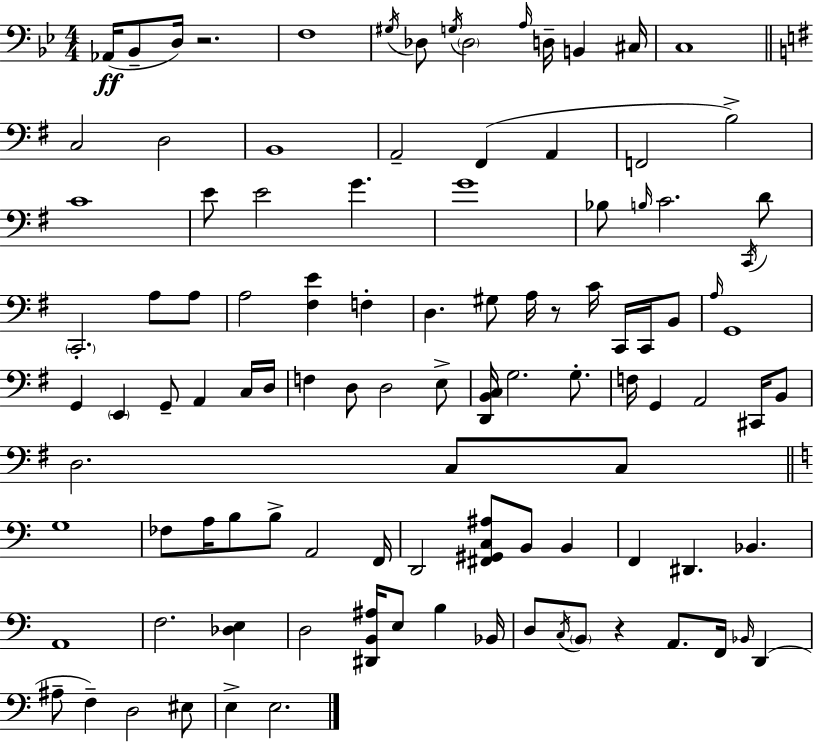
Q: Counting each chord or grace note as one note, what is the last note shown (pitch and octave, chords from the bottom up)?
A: E3